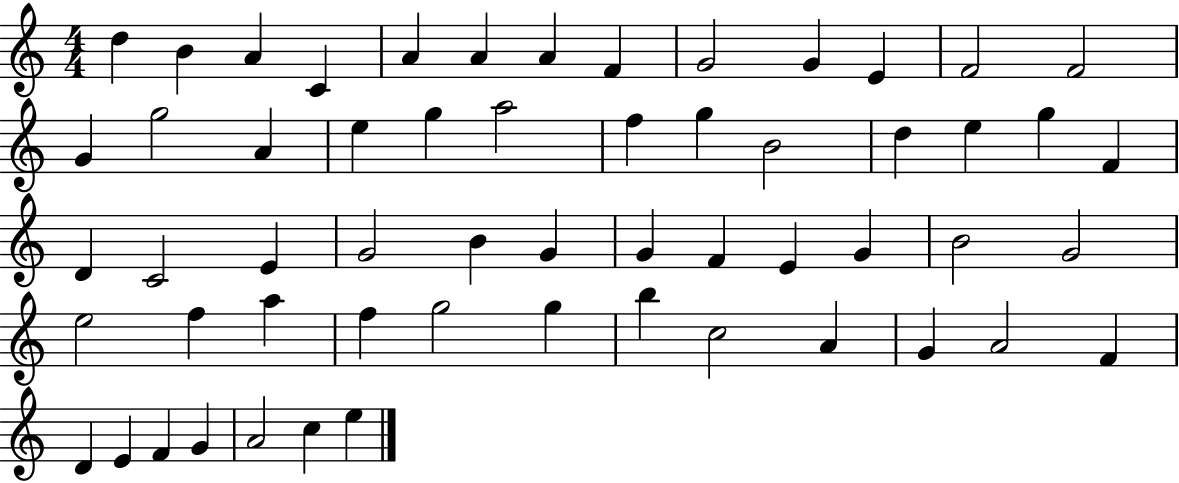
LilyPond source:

{
  \clef treble
  \numericTimeSignature
  \time 4/4
  \key c \major
  d''4 b'4 a'4 c'4 | a'4 a'4 a'4 f'4 | g'2 g'4 e'4 | f'2 f'2 | \break g'4 g''2 a'4 | e''4 g''4 a''2 | f''4 g''4 b'2 | d''4 e''4 g''4 f'4 | \break d'4 c'2 e'4 | g'2 b'4 g'4 | g'4 f'4 e'4 g'4 | b'2 g'2 | \break e''2 f''4 a''4 | f''4 g''2 g''4 | b''4 c''2 a'4 | g'4 a'2 f'4 | \break d'4 e'4 f'4 g'4 | a'2 c''4 e''4 | \bar "|."
}